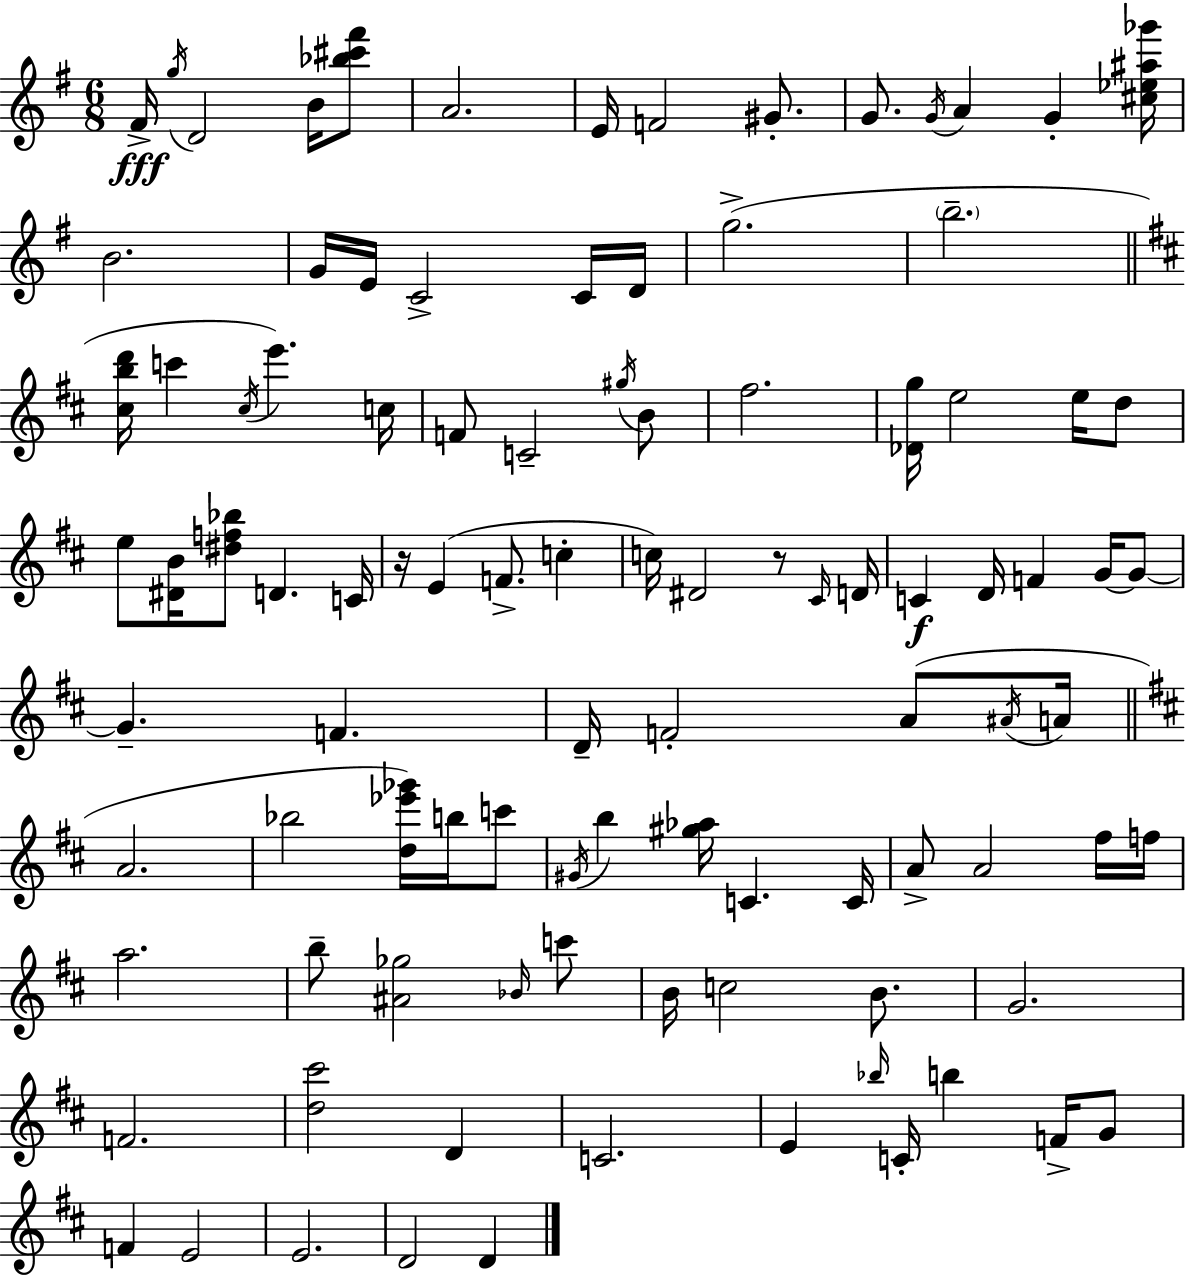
{
  \clef treble
  \numericTimeSignature
  \time 6/8
  \key g \major
  fis'16->\fff \acciaccatura { g''16 } d'2 b'16 <bes'' cis''' fis'''>8 | a'2. | e'16 f'2 gis'8.-. | g'8. \acciaccatura { g'16 } a'4 g'4-. <cis'' ees'' ais'' ges'''>16 | \break b'2. | g'16 e'16 c'2-> c'16 d'16 | g''2.->( | \parenthesize b''2.-- | \break \bar "||" \break \key b \minor <cis'' b'' d'''>16 c'''4 \acciaccatura { cis''16 }) e'''4. c''16 | f'8 c'2-- \acciaccatura { gis''16 } b'8 | fis''2. | <des' g''>16 e''2 e''16 d''8 | \break e''8 <dis' b'>16 <dis'' f'' bes''>8 d'4. c'16 | r16 e'4( f'8.-> c''4-. | c''16) dis'2 r8 \grace { cis'16 } d'16 | c'4\f d'16 f'4 g'16~ g'8~ | \break g'4.-- f'4. | d'16-- f'2-. a'8( \acciaccatura { ais'16 } a'16 | \bar "||" \break \key d \major a'2. | bes''2 <d'' ees''' ges'''>16) b''16 c'''8 | \acciaccatura { gis'16 } b''4 <gis'' aes''>16 c'4. c'16 | a'8-> a'2 fis''16 f''16 | \break a''2. | b''8-- <ais' ges''>2 \grace { bes'16 } c'''8 | b'16 c''2 b'8. | g'2. | \break f'2. | <d'' cis'''>2 d'4 | c'2. | e'4 \grace { bes''16 } c'16-. b''4 f'16-> g'8 | \break f'4 e'2 | e'2. | d'2 d'4 | \bar "|."
}